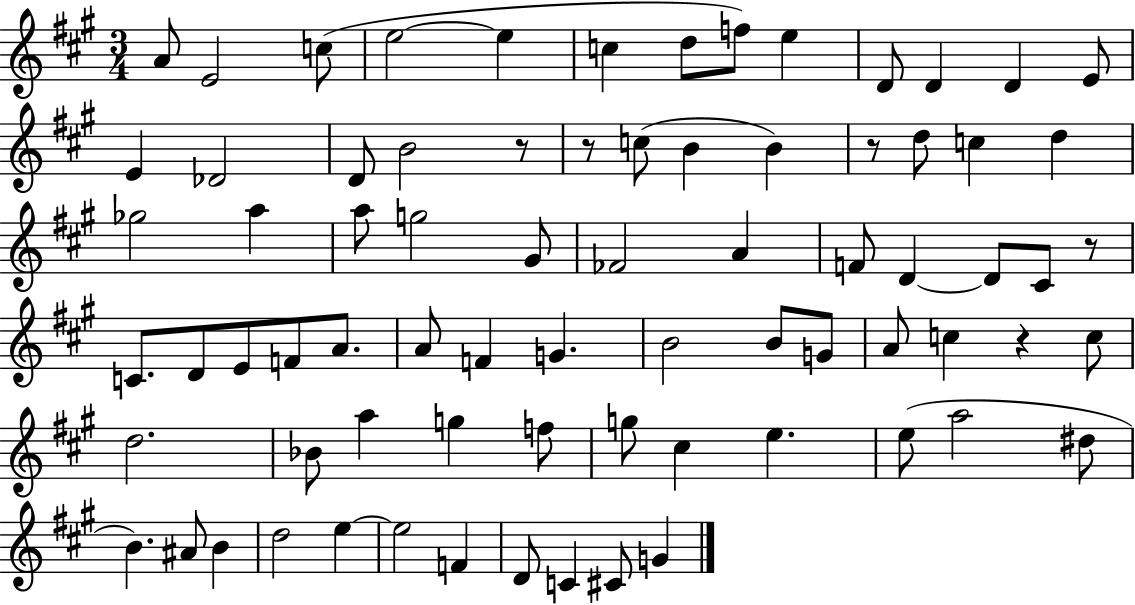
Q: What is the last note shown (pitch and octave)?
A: G4